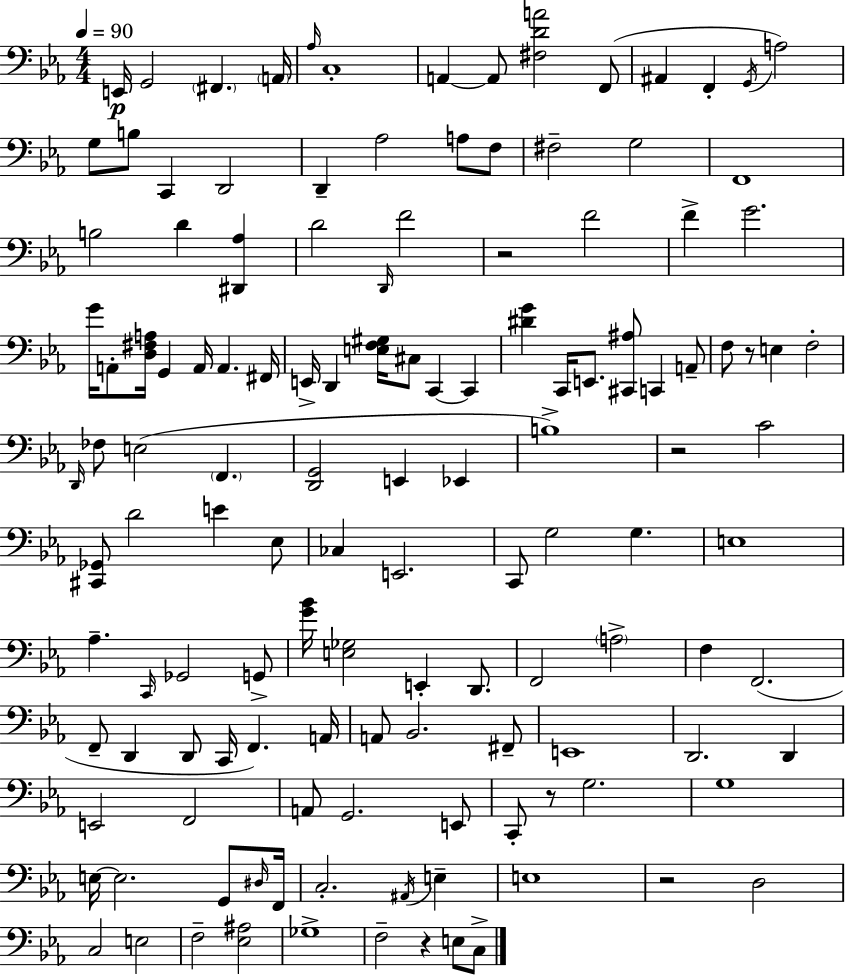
{
  \clef bass
  \numericTimeSignature
  \time 4/4
  \key ees \major
  \tempo 4 = 90
  e,16\p g,2 \parenthesize fis,4. \parenthesize a,16 | \grace { aes16 } c1-. | a,4~ a,8 <fis d' a'>2 f,8( | ais,4 f,4-. \acciaccatura { g,16 } a2) | \break g8 b8 c,4 d,2 | d,4-- aes2 a8 f8 | fis2-- g2 | f,1 | \break b2 d'4 <dis, aes>4 | d'2 \grace { d,16 } f'2 | r2 f'2 | f'4-> g'2. | \break g'16 a,8-. <d fis a>16 g,4 a,16 a,4. fis,16 | e,16-> d,4 <e f gis>16 cis8 c,4~ c,4 | <dis' g'>4 c,16 e,8. <cis, ais>8 c,4 a,8-- | f8 r8 e4 f2-. | \break \grace { d,16 } fes8 e2( \parenthesize f,4. | <d, g,>2 e,4 ees,4 | b1->) | r2 c'2 | \break <cis, ges,>8 d'2 e'4 ees8 | ces4 e,2. | c,8 g2 g4. | e1 | \break aes4.-- \grace { c,16 } ges,2 g,8-> | <g' bes'>16 <e ges>2 e,4-. d,8. | f,2 \parenthesize a2-> | f4 f,2.( | \break f,8-- d,4 d,8 c,16 f,4.) a,16 | a,8 bes,2. fis,8-- | e,1 | d,2. d,4 | \break e,2 f,2 | a,8 g,2. e,8 | c,8-. r8 g2. | g1 | \break e16~ e2. g,8 \grace { dis16 } f,16 | c2.-. \acciaccatura { ais,16 } e4-- | e1 | r2 d2 | \break c2 e2 | f2-- <ees ais>2 | ges1-> | f2-- r4 e8 c8-> | \break \bar "|."
}